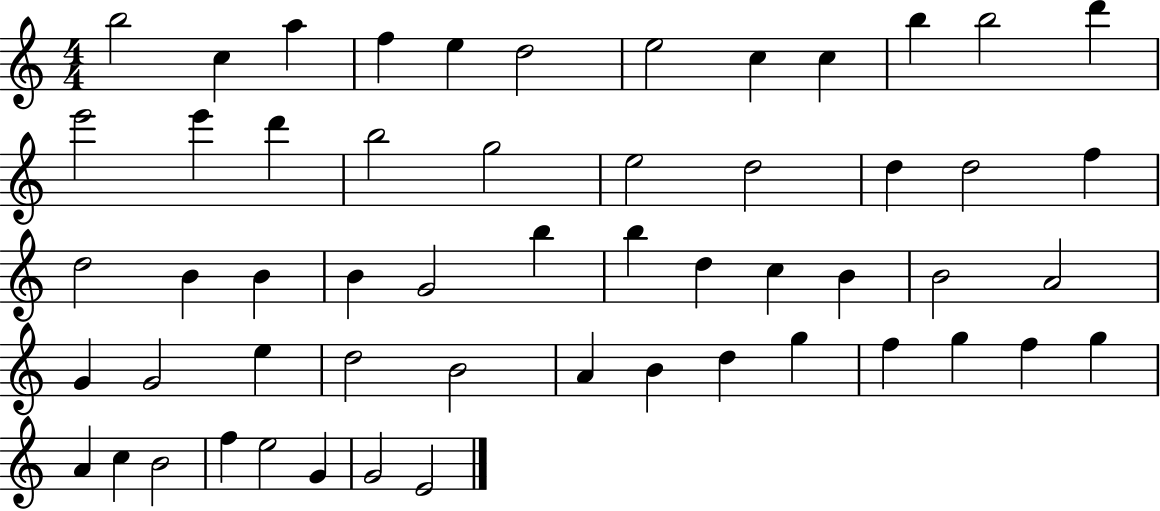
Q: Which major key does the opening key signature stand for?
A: C major